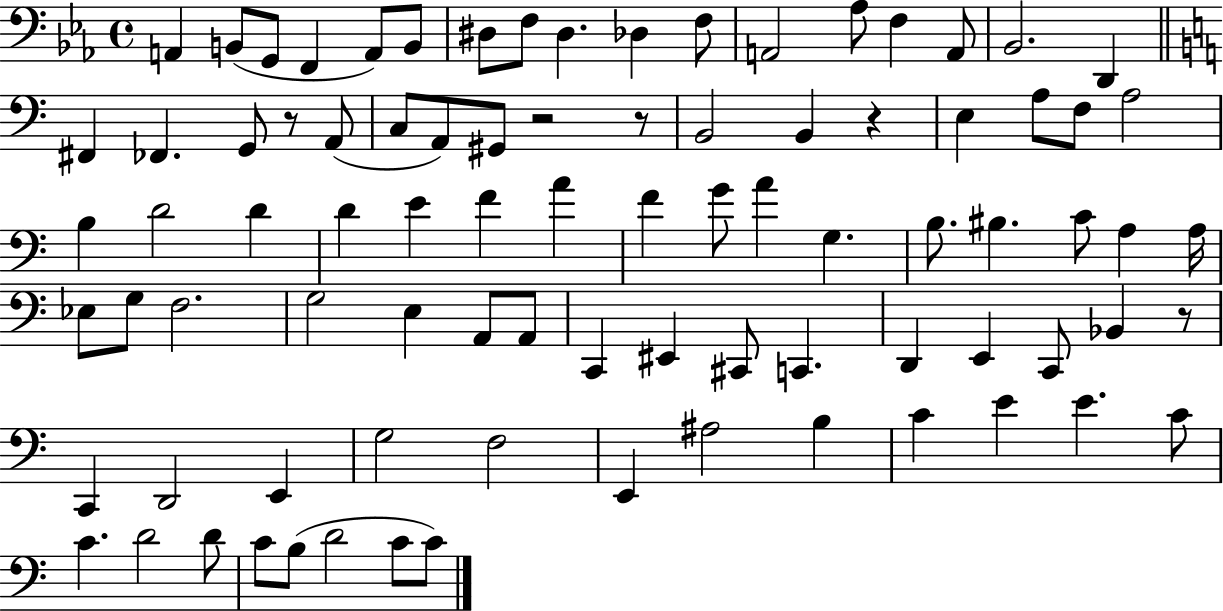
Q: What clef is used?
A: bass